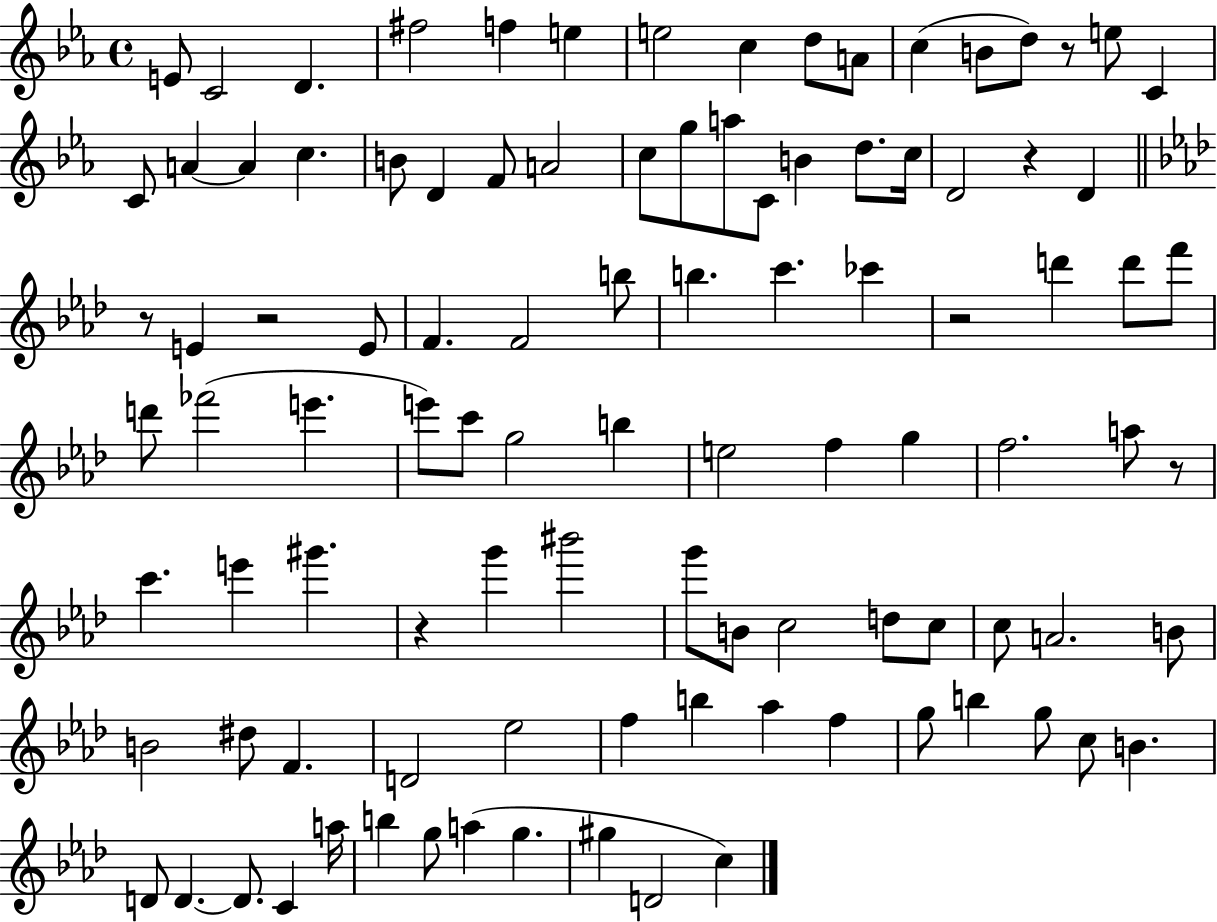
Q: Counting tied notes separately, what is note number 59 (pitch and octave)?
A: G6